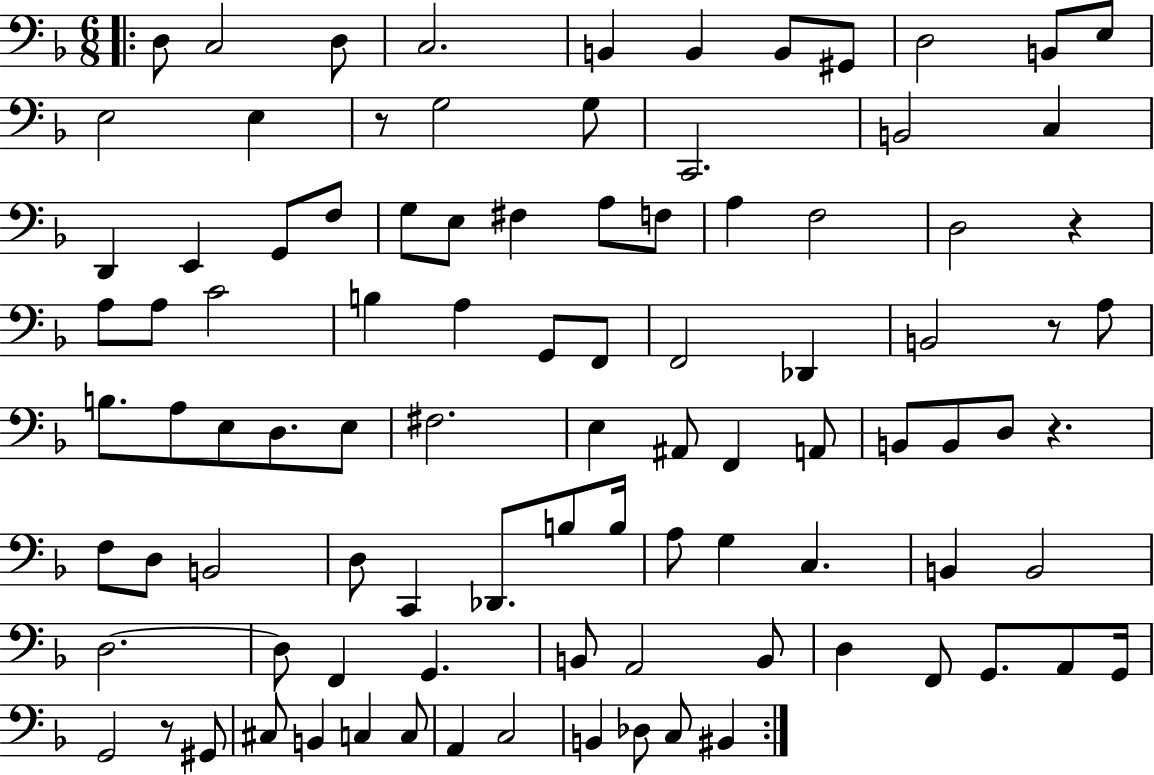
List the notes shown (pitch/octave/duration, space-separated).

D3/e C3/h D3/e C3/h. B2/q B2/q B2/e G#2/e D3/h B2/e E3/e E3/h E3/q R/e G3/h G3/e C2/h. B2/h C3/q D2/q E2/q G2/e F3/e G3/e E3/e F#3/q A3/e F3/e A3/q F3/h D3/h R/q A3/e A3/e C4/h B3/q A3/q G2/e F2/e F2/h Db2/q B2/h R/e A3/e B3/e. A3/e E3/e D3/e. E3/e F#3/h. E3/q A#2/e F2/q A2/e B2/e B2/e D3/e R/q. F3/e D3/e B2/h D3/e C2/q Db2/e. B3/e B3/s A3/e G3/q C3/q. B2/q B2/h D3/h. D3/e F2/q G2/q. B2/e A2/h B2/e D3/q F2/e G2/e. A2/e G2/s G2/h R/e G#2/e C#3/e B2/q C3/q C3/e A2/q C3/h B2/q Db3/e C3/e B#2/q